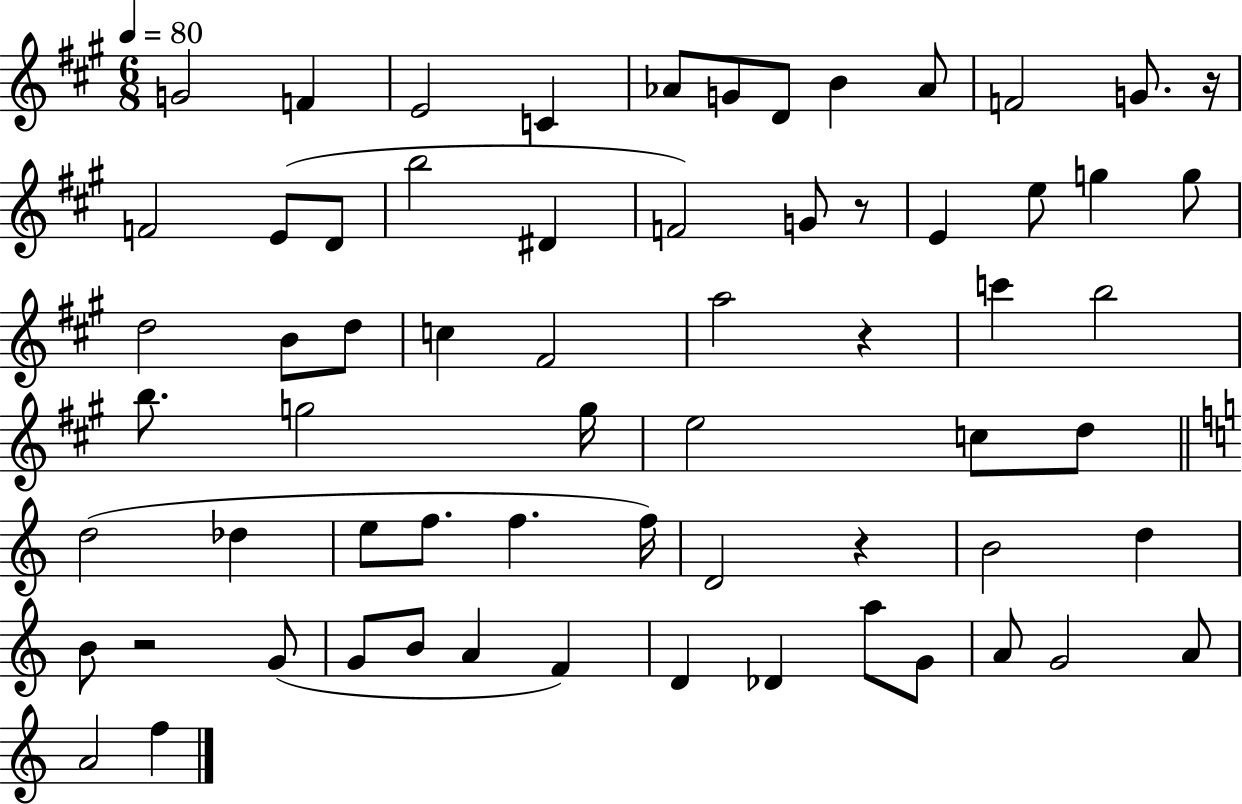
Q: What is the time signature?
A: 6/8